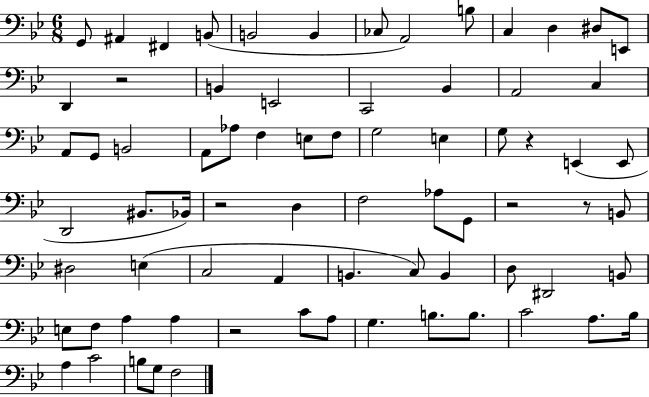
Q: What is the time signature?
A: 6/8